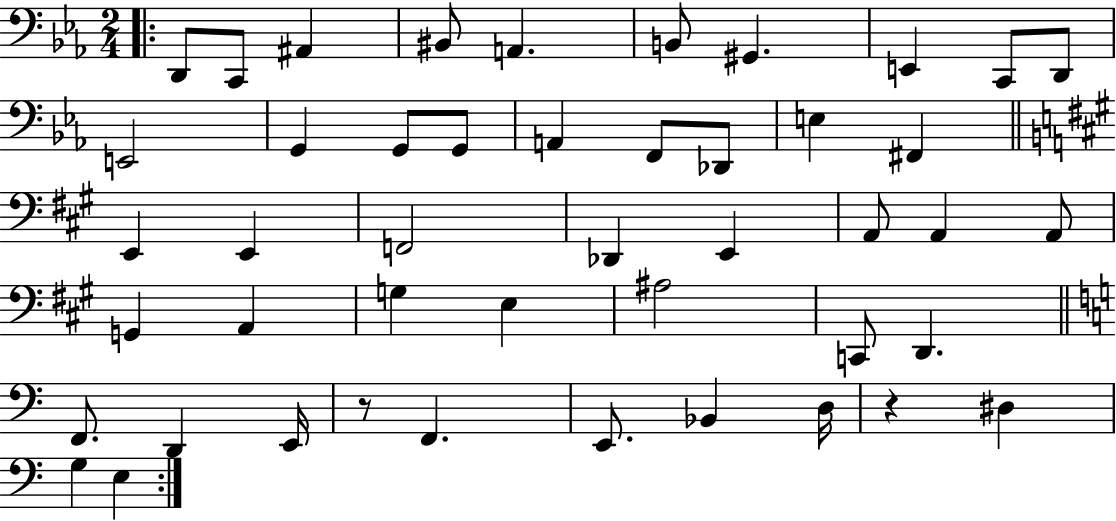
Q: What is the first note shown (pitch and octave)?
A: D2